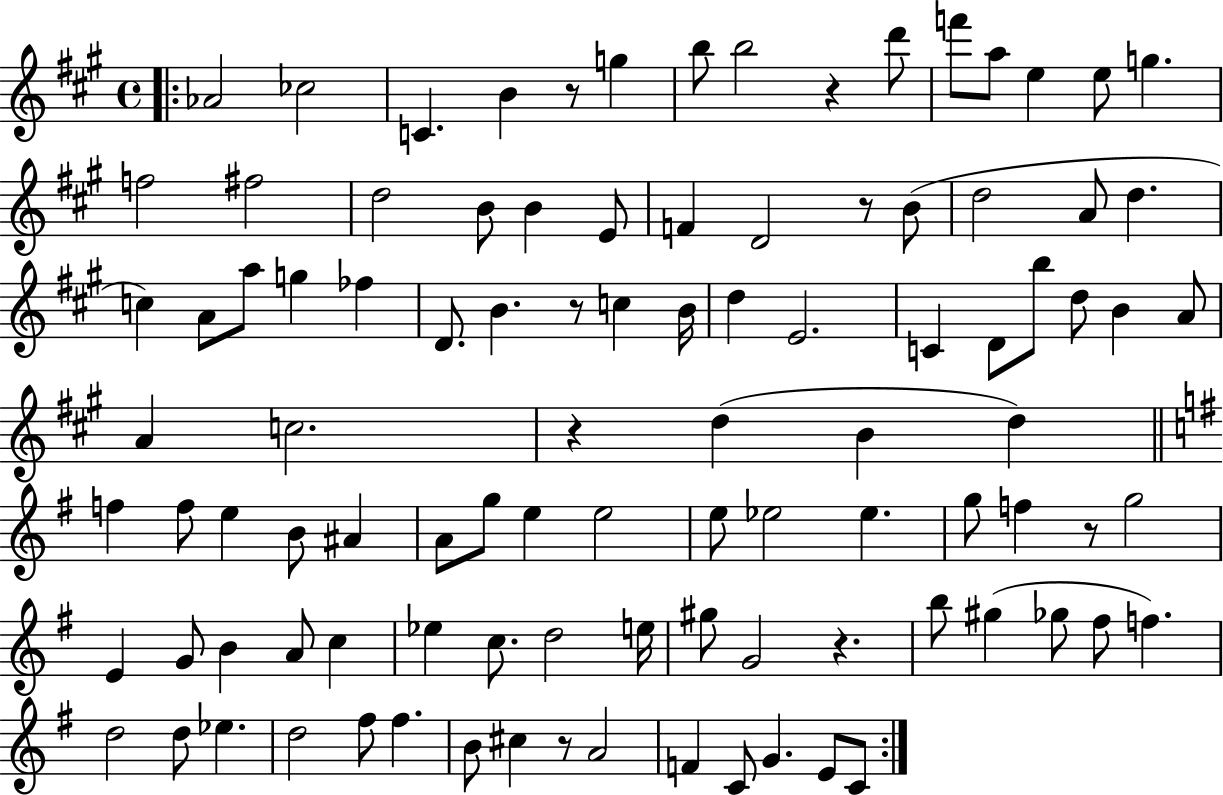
{
  \clef treble
  \time 4/4
  \defaultTimeSignature
  \key a \major
  \repeat volta 2 { \bar ".|:" aes'2 ces''2 | c'4. b'4 r8 g''4 | b''8 b''2 r4 d'''8 | f'''8 a''8 e''4 e''8 g''4. | \break f''2 fis''2 | d''2 b'8 b'4 e'8 | f'4 d'2 r8 b'8( | d''2 a'8 d''4. | \break c''4) a'8 a''8 g''4 fes''4 | d'8. b'4. r8 c''4 b'16 | d''4 e'2. | c'4 d'8 b''8 d''8 b'4 a'8 | \break a'4 c''2. | r4 d''4( b'4 d''4) | \bar "||" \break \key e \minor f''4 f''8 e''4 b'8 ais'4 | a'8 g''8 e''4 e''2 | e''8 ees''2 ees''4. | g''8 f''4 r8 g''2 | \break e'4 g'8 b'4 a'8 c''4 | ees''4 c''8. d''2 e''16 | gis''8 g'2 r4. | b''8 gis''4( ges''8 fis''8 f''4.) | \break d''2 d''8 ees''4. | d''2 fis''8 fis''4. | b'8 cis''4 r8 a'2 | f'4 c'8 g'4. e'8 c'8 | \break }
}